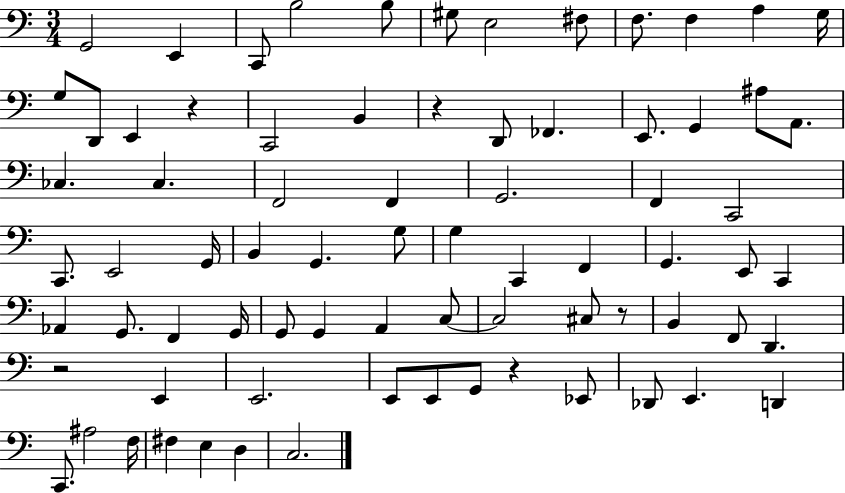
{
  \clef bass
  \numericTimeSignature
  \time 3/4
  \key c \major
  g,2 e,4 | c,8 b2 b8 | gis8 e2 fis8 | f8. f4 a4 g16 | \break g8 d,8 e,4 r4 | c,2 b,4 | r4 d,8 fes,4. | e,8. g,4 ais8 a,8. | \break ces4. ces4. | f,2 f,4 | g,2. | f,4 c,2 | \break c,8. e,2 g,16 | b,4 g,4. g8 | g4 c,4 f,4 | g,4. e,8 c,4 | \break aes,4 g,8. f,4 g,16 | g,8 g,4 a,4 c8~ | c2 cis8 r8 | b,4 f,8 d,4. | \break r2 e,4 | e,2. | e,8 e,8 g,8 r4 ees,8 | des,8 e,4. d,4 | \break c,8. ais2 f16 | fis4 e4 d4 | c2. | \bar "|."
}